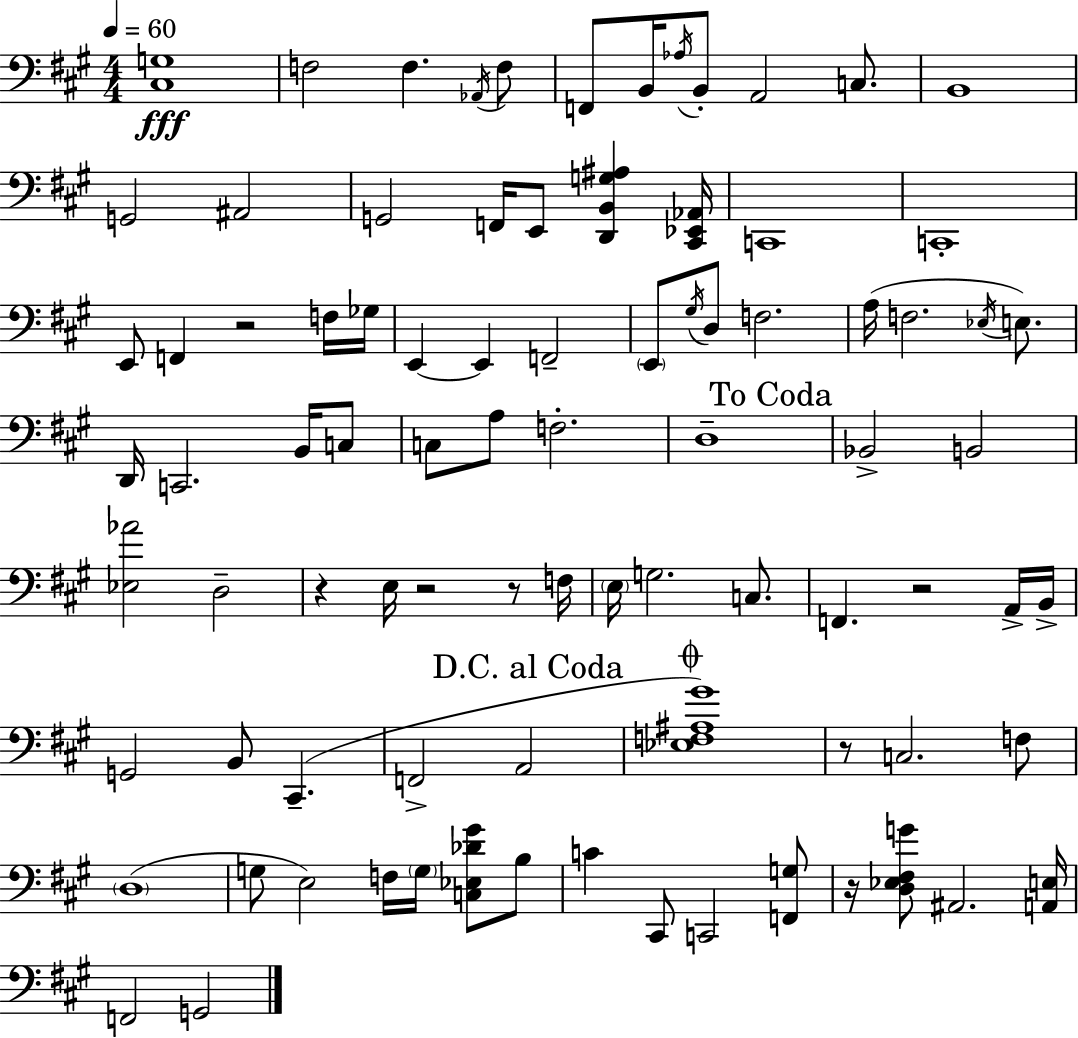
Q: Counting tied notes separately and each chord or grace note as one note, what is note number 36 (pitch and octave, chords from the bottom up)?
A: E3